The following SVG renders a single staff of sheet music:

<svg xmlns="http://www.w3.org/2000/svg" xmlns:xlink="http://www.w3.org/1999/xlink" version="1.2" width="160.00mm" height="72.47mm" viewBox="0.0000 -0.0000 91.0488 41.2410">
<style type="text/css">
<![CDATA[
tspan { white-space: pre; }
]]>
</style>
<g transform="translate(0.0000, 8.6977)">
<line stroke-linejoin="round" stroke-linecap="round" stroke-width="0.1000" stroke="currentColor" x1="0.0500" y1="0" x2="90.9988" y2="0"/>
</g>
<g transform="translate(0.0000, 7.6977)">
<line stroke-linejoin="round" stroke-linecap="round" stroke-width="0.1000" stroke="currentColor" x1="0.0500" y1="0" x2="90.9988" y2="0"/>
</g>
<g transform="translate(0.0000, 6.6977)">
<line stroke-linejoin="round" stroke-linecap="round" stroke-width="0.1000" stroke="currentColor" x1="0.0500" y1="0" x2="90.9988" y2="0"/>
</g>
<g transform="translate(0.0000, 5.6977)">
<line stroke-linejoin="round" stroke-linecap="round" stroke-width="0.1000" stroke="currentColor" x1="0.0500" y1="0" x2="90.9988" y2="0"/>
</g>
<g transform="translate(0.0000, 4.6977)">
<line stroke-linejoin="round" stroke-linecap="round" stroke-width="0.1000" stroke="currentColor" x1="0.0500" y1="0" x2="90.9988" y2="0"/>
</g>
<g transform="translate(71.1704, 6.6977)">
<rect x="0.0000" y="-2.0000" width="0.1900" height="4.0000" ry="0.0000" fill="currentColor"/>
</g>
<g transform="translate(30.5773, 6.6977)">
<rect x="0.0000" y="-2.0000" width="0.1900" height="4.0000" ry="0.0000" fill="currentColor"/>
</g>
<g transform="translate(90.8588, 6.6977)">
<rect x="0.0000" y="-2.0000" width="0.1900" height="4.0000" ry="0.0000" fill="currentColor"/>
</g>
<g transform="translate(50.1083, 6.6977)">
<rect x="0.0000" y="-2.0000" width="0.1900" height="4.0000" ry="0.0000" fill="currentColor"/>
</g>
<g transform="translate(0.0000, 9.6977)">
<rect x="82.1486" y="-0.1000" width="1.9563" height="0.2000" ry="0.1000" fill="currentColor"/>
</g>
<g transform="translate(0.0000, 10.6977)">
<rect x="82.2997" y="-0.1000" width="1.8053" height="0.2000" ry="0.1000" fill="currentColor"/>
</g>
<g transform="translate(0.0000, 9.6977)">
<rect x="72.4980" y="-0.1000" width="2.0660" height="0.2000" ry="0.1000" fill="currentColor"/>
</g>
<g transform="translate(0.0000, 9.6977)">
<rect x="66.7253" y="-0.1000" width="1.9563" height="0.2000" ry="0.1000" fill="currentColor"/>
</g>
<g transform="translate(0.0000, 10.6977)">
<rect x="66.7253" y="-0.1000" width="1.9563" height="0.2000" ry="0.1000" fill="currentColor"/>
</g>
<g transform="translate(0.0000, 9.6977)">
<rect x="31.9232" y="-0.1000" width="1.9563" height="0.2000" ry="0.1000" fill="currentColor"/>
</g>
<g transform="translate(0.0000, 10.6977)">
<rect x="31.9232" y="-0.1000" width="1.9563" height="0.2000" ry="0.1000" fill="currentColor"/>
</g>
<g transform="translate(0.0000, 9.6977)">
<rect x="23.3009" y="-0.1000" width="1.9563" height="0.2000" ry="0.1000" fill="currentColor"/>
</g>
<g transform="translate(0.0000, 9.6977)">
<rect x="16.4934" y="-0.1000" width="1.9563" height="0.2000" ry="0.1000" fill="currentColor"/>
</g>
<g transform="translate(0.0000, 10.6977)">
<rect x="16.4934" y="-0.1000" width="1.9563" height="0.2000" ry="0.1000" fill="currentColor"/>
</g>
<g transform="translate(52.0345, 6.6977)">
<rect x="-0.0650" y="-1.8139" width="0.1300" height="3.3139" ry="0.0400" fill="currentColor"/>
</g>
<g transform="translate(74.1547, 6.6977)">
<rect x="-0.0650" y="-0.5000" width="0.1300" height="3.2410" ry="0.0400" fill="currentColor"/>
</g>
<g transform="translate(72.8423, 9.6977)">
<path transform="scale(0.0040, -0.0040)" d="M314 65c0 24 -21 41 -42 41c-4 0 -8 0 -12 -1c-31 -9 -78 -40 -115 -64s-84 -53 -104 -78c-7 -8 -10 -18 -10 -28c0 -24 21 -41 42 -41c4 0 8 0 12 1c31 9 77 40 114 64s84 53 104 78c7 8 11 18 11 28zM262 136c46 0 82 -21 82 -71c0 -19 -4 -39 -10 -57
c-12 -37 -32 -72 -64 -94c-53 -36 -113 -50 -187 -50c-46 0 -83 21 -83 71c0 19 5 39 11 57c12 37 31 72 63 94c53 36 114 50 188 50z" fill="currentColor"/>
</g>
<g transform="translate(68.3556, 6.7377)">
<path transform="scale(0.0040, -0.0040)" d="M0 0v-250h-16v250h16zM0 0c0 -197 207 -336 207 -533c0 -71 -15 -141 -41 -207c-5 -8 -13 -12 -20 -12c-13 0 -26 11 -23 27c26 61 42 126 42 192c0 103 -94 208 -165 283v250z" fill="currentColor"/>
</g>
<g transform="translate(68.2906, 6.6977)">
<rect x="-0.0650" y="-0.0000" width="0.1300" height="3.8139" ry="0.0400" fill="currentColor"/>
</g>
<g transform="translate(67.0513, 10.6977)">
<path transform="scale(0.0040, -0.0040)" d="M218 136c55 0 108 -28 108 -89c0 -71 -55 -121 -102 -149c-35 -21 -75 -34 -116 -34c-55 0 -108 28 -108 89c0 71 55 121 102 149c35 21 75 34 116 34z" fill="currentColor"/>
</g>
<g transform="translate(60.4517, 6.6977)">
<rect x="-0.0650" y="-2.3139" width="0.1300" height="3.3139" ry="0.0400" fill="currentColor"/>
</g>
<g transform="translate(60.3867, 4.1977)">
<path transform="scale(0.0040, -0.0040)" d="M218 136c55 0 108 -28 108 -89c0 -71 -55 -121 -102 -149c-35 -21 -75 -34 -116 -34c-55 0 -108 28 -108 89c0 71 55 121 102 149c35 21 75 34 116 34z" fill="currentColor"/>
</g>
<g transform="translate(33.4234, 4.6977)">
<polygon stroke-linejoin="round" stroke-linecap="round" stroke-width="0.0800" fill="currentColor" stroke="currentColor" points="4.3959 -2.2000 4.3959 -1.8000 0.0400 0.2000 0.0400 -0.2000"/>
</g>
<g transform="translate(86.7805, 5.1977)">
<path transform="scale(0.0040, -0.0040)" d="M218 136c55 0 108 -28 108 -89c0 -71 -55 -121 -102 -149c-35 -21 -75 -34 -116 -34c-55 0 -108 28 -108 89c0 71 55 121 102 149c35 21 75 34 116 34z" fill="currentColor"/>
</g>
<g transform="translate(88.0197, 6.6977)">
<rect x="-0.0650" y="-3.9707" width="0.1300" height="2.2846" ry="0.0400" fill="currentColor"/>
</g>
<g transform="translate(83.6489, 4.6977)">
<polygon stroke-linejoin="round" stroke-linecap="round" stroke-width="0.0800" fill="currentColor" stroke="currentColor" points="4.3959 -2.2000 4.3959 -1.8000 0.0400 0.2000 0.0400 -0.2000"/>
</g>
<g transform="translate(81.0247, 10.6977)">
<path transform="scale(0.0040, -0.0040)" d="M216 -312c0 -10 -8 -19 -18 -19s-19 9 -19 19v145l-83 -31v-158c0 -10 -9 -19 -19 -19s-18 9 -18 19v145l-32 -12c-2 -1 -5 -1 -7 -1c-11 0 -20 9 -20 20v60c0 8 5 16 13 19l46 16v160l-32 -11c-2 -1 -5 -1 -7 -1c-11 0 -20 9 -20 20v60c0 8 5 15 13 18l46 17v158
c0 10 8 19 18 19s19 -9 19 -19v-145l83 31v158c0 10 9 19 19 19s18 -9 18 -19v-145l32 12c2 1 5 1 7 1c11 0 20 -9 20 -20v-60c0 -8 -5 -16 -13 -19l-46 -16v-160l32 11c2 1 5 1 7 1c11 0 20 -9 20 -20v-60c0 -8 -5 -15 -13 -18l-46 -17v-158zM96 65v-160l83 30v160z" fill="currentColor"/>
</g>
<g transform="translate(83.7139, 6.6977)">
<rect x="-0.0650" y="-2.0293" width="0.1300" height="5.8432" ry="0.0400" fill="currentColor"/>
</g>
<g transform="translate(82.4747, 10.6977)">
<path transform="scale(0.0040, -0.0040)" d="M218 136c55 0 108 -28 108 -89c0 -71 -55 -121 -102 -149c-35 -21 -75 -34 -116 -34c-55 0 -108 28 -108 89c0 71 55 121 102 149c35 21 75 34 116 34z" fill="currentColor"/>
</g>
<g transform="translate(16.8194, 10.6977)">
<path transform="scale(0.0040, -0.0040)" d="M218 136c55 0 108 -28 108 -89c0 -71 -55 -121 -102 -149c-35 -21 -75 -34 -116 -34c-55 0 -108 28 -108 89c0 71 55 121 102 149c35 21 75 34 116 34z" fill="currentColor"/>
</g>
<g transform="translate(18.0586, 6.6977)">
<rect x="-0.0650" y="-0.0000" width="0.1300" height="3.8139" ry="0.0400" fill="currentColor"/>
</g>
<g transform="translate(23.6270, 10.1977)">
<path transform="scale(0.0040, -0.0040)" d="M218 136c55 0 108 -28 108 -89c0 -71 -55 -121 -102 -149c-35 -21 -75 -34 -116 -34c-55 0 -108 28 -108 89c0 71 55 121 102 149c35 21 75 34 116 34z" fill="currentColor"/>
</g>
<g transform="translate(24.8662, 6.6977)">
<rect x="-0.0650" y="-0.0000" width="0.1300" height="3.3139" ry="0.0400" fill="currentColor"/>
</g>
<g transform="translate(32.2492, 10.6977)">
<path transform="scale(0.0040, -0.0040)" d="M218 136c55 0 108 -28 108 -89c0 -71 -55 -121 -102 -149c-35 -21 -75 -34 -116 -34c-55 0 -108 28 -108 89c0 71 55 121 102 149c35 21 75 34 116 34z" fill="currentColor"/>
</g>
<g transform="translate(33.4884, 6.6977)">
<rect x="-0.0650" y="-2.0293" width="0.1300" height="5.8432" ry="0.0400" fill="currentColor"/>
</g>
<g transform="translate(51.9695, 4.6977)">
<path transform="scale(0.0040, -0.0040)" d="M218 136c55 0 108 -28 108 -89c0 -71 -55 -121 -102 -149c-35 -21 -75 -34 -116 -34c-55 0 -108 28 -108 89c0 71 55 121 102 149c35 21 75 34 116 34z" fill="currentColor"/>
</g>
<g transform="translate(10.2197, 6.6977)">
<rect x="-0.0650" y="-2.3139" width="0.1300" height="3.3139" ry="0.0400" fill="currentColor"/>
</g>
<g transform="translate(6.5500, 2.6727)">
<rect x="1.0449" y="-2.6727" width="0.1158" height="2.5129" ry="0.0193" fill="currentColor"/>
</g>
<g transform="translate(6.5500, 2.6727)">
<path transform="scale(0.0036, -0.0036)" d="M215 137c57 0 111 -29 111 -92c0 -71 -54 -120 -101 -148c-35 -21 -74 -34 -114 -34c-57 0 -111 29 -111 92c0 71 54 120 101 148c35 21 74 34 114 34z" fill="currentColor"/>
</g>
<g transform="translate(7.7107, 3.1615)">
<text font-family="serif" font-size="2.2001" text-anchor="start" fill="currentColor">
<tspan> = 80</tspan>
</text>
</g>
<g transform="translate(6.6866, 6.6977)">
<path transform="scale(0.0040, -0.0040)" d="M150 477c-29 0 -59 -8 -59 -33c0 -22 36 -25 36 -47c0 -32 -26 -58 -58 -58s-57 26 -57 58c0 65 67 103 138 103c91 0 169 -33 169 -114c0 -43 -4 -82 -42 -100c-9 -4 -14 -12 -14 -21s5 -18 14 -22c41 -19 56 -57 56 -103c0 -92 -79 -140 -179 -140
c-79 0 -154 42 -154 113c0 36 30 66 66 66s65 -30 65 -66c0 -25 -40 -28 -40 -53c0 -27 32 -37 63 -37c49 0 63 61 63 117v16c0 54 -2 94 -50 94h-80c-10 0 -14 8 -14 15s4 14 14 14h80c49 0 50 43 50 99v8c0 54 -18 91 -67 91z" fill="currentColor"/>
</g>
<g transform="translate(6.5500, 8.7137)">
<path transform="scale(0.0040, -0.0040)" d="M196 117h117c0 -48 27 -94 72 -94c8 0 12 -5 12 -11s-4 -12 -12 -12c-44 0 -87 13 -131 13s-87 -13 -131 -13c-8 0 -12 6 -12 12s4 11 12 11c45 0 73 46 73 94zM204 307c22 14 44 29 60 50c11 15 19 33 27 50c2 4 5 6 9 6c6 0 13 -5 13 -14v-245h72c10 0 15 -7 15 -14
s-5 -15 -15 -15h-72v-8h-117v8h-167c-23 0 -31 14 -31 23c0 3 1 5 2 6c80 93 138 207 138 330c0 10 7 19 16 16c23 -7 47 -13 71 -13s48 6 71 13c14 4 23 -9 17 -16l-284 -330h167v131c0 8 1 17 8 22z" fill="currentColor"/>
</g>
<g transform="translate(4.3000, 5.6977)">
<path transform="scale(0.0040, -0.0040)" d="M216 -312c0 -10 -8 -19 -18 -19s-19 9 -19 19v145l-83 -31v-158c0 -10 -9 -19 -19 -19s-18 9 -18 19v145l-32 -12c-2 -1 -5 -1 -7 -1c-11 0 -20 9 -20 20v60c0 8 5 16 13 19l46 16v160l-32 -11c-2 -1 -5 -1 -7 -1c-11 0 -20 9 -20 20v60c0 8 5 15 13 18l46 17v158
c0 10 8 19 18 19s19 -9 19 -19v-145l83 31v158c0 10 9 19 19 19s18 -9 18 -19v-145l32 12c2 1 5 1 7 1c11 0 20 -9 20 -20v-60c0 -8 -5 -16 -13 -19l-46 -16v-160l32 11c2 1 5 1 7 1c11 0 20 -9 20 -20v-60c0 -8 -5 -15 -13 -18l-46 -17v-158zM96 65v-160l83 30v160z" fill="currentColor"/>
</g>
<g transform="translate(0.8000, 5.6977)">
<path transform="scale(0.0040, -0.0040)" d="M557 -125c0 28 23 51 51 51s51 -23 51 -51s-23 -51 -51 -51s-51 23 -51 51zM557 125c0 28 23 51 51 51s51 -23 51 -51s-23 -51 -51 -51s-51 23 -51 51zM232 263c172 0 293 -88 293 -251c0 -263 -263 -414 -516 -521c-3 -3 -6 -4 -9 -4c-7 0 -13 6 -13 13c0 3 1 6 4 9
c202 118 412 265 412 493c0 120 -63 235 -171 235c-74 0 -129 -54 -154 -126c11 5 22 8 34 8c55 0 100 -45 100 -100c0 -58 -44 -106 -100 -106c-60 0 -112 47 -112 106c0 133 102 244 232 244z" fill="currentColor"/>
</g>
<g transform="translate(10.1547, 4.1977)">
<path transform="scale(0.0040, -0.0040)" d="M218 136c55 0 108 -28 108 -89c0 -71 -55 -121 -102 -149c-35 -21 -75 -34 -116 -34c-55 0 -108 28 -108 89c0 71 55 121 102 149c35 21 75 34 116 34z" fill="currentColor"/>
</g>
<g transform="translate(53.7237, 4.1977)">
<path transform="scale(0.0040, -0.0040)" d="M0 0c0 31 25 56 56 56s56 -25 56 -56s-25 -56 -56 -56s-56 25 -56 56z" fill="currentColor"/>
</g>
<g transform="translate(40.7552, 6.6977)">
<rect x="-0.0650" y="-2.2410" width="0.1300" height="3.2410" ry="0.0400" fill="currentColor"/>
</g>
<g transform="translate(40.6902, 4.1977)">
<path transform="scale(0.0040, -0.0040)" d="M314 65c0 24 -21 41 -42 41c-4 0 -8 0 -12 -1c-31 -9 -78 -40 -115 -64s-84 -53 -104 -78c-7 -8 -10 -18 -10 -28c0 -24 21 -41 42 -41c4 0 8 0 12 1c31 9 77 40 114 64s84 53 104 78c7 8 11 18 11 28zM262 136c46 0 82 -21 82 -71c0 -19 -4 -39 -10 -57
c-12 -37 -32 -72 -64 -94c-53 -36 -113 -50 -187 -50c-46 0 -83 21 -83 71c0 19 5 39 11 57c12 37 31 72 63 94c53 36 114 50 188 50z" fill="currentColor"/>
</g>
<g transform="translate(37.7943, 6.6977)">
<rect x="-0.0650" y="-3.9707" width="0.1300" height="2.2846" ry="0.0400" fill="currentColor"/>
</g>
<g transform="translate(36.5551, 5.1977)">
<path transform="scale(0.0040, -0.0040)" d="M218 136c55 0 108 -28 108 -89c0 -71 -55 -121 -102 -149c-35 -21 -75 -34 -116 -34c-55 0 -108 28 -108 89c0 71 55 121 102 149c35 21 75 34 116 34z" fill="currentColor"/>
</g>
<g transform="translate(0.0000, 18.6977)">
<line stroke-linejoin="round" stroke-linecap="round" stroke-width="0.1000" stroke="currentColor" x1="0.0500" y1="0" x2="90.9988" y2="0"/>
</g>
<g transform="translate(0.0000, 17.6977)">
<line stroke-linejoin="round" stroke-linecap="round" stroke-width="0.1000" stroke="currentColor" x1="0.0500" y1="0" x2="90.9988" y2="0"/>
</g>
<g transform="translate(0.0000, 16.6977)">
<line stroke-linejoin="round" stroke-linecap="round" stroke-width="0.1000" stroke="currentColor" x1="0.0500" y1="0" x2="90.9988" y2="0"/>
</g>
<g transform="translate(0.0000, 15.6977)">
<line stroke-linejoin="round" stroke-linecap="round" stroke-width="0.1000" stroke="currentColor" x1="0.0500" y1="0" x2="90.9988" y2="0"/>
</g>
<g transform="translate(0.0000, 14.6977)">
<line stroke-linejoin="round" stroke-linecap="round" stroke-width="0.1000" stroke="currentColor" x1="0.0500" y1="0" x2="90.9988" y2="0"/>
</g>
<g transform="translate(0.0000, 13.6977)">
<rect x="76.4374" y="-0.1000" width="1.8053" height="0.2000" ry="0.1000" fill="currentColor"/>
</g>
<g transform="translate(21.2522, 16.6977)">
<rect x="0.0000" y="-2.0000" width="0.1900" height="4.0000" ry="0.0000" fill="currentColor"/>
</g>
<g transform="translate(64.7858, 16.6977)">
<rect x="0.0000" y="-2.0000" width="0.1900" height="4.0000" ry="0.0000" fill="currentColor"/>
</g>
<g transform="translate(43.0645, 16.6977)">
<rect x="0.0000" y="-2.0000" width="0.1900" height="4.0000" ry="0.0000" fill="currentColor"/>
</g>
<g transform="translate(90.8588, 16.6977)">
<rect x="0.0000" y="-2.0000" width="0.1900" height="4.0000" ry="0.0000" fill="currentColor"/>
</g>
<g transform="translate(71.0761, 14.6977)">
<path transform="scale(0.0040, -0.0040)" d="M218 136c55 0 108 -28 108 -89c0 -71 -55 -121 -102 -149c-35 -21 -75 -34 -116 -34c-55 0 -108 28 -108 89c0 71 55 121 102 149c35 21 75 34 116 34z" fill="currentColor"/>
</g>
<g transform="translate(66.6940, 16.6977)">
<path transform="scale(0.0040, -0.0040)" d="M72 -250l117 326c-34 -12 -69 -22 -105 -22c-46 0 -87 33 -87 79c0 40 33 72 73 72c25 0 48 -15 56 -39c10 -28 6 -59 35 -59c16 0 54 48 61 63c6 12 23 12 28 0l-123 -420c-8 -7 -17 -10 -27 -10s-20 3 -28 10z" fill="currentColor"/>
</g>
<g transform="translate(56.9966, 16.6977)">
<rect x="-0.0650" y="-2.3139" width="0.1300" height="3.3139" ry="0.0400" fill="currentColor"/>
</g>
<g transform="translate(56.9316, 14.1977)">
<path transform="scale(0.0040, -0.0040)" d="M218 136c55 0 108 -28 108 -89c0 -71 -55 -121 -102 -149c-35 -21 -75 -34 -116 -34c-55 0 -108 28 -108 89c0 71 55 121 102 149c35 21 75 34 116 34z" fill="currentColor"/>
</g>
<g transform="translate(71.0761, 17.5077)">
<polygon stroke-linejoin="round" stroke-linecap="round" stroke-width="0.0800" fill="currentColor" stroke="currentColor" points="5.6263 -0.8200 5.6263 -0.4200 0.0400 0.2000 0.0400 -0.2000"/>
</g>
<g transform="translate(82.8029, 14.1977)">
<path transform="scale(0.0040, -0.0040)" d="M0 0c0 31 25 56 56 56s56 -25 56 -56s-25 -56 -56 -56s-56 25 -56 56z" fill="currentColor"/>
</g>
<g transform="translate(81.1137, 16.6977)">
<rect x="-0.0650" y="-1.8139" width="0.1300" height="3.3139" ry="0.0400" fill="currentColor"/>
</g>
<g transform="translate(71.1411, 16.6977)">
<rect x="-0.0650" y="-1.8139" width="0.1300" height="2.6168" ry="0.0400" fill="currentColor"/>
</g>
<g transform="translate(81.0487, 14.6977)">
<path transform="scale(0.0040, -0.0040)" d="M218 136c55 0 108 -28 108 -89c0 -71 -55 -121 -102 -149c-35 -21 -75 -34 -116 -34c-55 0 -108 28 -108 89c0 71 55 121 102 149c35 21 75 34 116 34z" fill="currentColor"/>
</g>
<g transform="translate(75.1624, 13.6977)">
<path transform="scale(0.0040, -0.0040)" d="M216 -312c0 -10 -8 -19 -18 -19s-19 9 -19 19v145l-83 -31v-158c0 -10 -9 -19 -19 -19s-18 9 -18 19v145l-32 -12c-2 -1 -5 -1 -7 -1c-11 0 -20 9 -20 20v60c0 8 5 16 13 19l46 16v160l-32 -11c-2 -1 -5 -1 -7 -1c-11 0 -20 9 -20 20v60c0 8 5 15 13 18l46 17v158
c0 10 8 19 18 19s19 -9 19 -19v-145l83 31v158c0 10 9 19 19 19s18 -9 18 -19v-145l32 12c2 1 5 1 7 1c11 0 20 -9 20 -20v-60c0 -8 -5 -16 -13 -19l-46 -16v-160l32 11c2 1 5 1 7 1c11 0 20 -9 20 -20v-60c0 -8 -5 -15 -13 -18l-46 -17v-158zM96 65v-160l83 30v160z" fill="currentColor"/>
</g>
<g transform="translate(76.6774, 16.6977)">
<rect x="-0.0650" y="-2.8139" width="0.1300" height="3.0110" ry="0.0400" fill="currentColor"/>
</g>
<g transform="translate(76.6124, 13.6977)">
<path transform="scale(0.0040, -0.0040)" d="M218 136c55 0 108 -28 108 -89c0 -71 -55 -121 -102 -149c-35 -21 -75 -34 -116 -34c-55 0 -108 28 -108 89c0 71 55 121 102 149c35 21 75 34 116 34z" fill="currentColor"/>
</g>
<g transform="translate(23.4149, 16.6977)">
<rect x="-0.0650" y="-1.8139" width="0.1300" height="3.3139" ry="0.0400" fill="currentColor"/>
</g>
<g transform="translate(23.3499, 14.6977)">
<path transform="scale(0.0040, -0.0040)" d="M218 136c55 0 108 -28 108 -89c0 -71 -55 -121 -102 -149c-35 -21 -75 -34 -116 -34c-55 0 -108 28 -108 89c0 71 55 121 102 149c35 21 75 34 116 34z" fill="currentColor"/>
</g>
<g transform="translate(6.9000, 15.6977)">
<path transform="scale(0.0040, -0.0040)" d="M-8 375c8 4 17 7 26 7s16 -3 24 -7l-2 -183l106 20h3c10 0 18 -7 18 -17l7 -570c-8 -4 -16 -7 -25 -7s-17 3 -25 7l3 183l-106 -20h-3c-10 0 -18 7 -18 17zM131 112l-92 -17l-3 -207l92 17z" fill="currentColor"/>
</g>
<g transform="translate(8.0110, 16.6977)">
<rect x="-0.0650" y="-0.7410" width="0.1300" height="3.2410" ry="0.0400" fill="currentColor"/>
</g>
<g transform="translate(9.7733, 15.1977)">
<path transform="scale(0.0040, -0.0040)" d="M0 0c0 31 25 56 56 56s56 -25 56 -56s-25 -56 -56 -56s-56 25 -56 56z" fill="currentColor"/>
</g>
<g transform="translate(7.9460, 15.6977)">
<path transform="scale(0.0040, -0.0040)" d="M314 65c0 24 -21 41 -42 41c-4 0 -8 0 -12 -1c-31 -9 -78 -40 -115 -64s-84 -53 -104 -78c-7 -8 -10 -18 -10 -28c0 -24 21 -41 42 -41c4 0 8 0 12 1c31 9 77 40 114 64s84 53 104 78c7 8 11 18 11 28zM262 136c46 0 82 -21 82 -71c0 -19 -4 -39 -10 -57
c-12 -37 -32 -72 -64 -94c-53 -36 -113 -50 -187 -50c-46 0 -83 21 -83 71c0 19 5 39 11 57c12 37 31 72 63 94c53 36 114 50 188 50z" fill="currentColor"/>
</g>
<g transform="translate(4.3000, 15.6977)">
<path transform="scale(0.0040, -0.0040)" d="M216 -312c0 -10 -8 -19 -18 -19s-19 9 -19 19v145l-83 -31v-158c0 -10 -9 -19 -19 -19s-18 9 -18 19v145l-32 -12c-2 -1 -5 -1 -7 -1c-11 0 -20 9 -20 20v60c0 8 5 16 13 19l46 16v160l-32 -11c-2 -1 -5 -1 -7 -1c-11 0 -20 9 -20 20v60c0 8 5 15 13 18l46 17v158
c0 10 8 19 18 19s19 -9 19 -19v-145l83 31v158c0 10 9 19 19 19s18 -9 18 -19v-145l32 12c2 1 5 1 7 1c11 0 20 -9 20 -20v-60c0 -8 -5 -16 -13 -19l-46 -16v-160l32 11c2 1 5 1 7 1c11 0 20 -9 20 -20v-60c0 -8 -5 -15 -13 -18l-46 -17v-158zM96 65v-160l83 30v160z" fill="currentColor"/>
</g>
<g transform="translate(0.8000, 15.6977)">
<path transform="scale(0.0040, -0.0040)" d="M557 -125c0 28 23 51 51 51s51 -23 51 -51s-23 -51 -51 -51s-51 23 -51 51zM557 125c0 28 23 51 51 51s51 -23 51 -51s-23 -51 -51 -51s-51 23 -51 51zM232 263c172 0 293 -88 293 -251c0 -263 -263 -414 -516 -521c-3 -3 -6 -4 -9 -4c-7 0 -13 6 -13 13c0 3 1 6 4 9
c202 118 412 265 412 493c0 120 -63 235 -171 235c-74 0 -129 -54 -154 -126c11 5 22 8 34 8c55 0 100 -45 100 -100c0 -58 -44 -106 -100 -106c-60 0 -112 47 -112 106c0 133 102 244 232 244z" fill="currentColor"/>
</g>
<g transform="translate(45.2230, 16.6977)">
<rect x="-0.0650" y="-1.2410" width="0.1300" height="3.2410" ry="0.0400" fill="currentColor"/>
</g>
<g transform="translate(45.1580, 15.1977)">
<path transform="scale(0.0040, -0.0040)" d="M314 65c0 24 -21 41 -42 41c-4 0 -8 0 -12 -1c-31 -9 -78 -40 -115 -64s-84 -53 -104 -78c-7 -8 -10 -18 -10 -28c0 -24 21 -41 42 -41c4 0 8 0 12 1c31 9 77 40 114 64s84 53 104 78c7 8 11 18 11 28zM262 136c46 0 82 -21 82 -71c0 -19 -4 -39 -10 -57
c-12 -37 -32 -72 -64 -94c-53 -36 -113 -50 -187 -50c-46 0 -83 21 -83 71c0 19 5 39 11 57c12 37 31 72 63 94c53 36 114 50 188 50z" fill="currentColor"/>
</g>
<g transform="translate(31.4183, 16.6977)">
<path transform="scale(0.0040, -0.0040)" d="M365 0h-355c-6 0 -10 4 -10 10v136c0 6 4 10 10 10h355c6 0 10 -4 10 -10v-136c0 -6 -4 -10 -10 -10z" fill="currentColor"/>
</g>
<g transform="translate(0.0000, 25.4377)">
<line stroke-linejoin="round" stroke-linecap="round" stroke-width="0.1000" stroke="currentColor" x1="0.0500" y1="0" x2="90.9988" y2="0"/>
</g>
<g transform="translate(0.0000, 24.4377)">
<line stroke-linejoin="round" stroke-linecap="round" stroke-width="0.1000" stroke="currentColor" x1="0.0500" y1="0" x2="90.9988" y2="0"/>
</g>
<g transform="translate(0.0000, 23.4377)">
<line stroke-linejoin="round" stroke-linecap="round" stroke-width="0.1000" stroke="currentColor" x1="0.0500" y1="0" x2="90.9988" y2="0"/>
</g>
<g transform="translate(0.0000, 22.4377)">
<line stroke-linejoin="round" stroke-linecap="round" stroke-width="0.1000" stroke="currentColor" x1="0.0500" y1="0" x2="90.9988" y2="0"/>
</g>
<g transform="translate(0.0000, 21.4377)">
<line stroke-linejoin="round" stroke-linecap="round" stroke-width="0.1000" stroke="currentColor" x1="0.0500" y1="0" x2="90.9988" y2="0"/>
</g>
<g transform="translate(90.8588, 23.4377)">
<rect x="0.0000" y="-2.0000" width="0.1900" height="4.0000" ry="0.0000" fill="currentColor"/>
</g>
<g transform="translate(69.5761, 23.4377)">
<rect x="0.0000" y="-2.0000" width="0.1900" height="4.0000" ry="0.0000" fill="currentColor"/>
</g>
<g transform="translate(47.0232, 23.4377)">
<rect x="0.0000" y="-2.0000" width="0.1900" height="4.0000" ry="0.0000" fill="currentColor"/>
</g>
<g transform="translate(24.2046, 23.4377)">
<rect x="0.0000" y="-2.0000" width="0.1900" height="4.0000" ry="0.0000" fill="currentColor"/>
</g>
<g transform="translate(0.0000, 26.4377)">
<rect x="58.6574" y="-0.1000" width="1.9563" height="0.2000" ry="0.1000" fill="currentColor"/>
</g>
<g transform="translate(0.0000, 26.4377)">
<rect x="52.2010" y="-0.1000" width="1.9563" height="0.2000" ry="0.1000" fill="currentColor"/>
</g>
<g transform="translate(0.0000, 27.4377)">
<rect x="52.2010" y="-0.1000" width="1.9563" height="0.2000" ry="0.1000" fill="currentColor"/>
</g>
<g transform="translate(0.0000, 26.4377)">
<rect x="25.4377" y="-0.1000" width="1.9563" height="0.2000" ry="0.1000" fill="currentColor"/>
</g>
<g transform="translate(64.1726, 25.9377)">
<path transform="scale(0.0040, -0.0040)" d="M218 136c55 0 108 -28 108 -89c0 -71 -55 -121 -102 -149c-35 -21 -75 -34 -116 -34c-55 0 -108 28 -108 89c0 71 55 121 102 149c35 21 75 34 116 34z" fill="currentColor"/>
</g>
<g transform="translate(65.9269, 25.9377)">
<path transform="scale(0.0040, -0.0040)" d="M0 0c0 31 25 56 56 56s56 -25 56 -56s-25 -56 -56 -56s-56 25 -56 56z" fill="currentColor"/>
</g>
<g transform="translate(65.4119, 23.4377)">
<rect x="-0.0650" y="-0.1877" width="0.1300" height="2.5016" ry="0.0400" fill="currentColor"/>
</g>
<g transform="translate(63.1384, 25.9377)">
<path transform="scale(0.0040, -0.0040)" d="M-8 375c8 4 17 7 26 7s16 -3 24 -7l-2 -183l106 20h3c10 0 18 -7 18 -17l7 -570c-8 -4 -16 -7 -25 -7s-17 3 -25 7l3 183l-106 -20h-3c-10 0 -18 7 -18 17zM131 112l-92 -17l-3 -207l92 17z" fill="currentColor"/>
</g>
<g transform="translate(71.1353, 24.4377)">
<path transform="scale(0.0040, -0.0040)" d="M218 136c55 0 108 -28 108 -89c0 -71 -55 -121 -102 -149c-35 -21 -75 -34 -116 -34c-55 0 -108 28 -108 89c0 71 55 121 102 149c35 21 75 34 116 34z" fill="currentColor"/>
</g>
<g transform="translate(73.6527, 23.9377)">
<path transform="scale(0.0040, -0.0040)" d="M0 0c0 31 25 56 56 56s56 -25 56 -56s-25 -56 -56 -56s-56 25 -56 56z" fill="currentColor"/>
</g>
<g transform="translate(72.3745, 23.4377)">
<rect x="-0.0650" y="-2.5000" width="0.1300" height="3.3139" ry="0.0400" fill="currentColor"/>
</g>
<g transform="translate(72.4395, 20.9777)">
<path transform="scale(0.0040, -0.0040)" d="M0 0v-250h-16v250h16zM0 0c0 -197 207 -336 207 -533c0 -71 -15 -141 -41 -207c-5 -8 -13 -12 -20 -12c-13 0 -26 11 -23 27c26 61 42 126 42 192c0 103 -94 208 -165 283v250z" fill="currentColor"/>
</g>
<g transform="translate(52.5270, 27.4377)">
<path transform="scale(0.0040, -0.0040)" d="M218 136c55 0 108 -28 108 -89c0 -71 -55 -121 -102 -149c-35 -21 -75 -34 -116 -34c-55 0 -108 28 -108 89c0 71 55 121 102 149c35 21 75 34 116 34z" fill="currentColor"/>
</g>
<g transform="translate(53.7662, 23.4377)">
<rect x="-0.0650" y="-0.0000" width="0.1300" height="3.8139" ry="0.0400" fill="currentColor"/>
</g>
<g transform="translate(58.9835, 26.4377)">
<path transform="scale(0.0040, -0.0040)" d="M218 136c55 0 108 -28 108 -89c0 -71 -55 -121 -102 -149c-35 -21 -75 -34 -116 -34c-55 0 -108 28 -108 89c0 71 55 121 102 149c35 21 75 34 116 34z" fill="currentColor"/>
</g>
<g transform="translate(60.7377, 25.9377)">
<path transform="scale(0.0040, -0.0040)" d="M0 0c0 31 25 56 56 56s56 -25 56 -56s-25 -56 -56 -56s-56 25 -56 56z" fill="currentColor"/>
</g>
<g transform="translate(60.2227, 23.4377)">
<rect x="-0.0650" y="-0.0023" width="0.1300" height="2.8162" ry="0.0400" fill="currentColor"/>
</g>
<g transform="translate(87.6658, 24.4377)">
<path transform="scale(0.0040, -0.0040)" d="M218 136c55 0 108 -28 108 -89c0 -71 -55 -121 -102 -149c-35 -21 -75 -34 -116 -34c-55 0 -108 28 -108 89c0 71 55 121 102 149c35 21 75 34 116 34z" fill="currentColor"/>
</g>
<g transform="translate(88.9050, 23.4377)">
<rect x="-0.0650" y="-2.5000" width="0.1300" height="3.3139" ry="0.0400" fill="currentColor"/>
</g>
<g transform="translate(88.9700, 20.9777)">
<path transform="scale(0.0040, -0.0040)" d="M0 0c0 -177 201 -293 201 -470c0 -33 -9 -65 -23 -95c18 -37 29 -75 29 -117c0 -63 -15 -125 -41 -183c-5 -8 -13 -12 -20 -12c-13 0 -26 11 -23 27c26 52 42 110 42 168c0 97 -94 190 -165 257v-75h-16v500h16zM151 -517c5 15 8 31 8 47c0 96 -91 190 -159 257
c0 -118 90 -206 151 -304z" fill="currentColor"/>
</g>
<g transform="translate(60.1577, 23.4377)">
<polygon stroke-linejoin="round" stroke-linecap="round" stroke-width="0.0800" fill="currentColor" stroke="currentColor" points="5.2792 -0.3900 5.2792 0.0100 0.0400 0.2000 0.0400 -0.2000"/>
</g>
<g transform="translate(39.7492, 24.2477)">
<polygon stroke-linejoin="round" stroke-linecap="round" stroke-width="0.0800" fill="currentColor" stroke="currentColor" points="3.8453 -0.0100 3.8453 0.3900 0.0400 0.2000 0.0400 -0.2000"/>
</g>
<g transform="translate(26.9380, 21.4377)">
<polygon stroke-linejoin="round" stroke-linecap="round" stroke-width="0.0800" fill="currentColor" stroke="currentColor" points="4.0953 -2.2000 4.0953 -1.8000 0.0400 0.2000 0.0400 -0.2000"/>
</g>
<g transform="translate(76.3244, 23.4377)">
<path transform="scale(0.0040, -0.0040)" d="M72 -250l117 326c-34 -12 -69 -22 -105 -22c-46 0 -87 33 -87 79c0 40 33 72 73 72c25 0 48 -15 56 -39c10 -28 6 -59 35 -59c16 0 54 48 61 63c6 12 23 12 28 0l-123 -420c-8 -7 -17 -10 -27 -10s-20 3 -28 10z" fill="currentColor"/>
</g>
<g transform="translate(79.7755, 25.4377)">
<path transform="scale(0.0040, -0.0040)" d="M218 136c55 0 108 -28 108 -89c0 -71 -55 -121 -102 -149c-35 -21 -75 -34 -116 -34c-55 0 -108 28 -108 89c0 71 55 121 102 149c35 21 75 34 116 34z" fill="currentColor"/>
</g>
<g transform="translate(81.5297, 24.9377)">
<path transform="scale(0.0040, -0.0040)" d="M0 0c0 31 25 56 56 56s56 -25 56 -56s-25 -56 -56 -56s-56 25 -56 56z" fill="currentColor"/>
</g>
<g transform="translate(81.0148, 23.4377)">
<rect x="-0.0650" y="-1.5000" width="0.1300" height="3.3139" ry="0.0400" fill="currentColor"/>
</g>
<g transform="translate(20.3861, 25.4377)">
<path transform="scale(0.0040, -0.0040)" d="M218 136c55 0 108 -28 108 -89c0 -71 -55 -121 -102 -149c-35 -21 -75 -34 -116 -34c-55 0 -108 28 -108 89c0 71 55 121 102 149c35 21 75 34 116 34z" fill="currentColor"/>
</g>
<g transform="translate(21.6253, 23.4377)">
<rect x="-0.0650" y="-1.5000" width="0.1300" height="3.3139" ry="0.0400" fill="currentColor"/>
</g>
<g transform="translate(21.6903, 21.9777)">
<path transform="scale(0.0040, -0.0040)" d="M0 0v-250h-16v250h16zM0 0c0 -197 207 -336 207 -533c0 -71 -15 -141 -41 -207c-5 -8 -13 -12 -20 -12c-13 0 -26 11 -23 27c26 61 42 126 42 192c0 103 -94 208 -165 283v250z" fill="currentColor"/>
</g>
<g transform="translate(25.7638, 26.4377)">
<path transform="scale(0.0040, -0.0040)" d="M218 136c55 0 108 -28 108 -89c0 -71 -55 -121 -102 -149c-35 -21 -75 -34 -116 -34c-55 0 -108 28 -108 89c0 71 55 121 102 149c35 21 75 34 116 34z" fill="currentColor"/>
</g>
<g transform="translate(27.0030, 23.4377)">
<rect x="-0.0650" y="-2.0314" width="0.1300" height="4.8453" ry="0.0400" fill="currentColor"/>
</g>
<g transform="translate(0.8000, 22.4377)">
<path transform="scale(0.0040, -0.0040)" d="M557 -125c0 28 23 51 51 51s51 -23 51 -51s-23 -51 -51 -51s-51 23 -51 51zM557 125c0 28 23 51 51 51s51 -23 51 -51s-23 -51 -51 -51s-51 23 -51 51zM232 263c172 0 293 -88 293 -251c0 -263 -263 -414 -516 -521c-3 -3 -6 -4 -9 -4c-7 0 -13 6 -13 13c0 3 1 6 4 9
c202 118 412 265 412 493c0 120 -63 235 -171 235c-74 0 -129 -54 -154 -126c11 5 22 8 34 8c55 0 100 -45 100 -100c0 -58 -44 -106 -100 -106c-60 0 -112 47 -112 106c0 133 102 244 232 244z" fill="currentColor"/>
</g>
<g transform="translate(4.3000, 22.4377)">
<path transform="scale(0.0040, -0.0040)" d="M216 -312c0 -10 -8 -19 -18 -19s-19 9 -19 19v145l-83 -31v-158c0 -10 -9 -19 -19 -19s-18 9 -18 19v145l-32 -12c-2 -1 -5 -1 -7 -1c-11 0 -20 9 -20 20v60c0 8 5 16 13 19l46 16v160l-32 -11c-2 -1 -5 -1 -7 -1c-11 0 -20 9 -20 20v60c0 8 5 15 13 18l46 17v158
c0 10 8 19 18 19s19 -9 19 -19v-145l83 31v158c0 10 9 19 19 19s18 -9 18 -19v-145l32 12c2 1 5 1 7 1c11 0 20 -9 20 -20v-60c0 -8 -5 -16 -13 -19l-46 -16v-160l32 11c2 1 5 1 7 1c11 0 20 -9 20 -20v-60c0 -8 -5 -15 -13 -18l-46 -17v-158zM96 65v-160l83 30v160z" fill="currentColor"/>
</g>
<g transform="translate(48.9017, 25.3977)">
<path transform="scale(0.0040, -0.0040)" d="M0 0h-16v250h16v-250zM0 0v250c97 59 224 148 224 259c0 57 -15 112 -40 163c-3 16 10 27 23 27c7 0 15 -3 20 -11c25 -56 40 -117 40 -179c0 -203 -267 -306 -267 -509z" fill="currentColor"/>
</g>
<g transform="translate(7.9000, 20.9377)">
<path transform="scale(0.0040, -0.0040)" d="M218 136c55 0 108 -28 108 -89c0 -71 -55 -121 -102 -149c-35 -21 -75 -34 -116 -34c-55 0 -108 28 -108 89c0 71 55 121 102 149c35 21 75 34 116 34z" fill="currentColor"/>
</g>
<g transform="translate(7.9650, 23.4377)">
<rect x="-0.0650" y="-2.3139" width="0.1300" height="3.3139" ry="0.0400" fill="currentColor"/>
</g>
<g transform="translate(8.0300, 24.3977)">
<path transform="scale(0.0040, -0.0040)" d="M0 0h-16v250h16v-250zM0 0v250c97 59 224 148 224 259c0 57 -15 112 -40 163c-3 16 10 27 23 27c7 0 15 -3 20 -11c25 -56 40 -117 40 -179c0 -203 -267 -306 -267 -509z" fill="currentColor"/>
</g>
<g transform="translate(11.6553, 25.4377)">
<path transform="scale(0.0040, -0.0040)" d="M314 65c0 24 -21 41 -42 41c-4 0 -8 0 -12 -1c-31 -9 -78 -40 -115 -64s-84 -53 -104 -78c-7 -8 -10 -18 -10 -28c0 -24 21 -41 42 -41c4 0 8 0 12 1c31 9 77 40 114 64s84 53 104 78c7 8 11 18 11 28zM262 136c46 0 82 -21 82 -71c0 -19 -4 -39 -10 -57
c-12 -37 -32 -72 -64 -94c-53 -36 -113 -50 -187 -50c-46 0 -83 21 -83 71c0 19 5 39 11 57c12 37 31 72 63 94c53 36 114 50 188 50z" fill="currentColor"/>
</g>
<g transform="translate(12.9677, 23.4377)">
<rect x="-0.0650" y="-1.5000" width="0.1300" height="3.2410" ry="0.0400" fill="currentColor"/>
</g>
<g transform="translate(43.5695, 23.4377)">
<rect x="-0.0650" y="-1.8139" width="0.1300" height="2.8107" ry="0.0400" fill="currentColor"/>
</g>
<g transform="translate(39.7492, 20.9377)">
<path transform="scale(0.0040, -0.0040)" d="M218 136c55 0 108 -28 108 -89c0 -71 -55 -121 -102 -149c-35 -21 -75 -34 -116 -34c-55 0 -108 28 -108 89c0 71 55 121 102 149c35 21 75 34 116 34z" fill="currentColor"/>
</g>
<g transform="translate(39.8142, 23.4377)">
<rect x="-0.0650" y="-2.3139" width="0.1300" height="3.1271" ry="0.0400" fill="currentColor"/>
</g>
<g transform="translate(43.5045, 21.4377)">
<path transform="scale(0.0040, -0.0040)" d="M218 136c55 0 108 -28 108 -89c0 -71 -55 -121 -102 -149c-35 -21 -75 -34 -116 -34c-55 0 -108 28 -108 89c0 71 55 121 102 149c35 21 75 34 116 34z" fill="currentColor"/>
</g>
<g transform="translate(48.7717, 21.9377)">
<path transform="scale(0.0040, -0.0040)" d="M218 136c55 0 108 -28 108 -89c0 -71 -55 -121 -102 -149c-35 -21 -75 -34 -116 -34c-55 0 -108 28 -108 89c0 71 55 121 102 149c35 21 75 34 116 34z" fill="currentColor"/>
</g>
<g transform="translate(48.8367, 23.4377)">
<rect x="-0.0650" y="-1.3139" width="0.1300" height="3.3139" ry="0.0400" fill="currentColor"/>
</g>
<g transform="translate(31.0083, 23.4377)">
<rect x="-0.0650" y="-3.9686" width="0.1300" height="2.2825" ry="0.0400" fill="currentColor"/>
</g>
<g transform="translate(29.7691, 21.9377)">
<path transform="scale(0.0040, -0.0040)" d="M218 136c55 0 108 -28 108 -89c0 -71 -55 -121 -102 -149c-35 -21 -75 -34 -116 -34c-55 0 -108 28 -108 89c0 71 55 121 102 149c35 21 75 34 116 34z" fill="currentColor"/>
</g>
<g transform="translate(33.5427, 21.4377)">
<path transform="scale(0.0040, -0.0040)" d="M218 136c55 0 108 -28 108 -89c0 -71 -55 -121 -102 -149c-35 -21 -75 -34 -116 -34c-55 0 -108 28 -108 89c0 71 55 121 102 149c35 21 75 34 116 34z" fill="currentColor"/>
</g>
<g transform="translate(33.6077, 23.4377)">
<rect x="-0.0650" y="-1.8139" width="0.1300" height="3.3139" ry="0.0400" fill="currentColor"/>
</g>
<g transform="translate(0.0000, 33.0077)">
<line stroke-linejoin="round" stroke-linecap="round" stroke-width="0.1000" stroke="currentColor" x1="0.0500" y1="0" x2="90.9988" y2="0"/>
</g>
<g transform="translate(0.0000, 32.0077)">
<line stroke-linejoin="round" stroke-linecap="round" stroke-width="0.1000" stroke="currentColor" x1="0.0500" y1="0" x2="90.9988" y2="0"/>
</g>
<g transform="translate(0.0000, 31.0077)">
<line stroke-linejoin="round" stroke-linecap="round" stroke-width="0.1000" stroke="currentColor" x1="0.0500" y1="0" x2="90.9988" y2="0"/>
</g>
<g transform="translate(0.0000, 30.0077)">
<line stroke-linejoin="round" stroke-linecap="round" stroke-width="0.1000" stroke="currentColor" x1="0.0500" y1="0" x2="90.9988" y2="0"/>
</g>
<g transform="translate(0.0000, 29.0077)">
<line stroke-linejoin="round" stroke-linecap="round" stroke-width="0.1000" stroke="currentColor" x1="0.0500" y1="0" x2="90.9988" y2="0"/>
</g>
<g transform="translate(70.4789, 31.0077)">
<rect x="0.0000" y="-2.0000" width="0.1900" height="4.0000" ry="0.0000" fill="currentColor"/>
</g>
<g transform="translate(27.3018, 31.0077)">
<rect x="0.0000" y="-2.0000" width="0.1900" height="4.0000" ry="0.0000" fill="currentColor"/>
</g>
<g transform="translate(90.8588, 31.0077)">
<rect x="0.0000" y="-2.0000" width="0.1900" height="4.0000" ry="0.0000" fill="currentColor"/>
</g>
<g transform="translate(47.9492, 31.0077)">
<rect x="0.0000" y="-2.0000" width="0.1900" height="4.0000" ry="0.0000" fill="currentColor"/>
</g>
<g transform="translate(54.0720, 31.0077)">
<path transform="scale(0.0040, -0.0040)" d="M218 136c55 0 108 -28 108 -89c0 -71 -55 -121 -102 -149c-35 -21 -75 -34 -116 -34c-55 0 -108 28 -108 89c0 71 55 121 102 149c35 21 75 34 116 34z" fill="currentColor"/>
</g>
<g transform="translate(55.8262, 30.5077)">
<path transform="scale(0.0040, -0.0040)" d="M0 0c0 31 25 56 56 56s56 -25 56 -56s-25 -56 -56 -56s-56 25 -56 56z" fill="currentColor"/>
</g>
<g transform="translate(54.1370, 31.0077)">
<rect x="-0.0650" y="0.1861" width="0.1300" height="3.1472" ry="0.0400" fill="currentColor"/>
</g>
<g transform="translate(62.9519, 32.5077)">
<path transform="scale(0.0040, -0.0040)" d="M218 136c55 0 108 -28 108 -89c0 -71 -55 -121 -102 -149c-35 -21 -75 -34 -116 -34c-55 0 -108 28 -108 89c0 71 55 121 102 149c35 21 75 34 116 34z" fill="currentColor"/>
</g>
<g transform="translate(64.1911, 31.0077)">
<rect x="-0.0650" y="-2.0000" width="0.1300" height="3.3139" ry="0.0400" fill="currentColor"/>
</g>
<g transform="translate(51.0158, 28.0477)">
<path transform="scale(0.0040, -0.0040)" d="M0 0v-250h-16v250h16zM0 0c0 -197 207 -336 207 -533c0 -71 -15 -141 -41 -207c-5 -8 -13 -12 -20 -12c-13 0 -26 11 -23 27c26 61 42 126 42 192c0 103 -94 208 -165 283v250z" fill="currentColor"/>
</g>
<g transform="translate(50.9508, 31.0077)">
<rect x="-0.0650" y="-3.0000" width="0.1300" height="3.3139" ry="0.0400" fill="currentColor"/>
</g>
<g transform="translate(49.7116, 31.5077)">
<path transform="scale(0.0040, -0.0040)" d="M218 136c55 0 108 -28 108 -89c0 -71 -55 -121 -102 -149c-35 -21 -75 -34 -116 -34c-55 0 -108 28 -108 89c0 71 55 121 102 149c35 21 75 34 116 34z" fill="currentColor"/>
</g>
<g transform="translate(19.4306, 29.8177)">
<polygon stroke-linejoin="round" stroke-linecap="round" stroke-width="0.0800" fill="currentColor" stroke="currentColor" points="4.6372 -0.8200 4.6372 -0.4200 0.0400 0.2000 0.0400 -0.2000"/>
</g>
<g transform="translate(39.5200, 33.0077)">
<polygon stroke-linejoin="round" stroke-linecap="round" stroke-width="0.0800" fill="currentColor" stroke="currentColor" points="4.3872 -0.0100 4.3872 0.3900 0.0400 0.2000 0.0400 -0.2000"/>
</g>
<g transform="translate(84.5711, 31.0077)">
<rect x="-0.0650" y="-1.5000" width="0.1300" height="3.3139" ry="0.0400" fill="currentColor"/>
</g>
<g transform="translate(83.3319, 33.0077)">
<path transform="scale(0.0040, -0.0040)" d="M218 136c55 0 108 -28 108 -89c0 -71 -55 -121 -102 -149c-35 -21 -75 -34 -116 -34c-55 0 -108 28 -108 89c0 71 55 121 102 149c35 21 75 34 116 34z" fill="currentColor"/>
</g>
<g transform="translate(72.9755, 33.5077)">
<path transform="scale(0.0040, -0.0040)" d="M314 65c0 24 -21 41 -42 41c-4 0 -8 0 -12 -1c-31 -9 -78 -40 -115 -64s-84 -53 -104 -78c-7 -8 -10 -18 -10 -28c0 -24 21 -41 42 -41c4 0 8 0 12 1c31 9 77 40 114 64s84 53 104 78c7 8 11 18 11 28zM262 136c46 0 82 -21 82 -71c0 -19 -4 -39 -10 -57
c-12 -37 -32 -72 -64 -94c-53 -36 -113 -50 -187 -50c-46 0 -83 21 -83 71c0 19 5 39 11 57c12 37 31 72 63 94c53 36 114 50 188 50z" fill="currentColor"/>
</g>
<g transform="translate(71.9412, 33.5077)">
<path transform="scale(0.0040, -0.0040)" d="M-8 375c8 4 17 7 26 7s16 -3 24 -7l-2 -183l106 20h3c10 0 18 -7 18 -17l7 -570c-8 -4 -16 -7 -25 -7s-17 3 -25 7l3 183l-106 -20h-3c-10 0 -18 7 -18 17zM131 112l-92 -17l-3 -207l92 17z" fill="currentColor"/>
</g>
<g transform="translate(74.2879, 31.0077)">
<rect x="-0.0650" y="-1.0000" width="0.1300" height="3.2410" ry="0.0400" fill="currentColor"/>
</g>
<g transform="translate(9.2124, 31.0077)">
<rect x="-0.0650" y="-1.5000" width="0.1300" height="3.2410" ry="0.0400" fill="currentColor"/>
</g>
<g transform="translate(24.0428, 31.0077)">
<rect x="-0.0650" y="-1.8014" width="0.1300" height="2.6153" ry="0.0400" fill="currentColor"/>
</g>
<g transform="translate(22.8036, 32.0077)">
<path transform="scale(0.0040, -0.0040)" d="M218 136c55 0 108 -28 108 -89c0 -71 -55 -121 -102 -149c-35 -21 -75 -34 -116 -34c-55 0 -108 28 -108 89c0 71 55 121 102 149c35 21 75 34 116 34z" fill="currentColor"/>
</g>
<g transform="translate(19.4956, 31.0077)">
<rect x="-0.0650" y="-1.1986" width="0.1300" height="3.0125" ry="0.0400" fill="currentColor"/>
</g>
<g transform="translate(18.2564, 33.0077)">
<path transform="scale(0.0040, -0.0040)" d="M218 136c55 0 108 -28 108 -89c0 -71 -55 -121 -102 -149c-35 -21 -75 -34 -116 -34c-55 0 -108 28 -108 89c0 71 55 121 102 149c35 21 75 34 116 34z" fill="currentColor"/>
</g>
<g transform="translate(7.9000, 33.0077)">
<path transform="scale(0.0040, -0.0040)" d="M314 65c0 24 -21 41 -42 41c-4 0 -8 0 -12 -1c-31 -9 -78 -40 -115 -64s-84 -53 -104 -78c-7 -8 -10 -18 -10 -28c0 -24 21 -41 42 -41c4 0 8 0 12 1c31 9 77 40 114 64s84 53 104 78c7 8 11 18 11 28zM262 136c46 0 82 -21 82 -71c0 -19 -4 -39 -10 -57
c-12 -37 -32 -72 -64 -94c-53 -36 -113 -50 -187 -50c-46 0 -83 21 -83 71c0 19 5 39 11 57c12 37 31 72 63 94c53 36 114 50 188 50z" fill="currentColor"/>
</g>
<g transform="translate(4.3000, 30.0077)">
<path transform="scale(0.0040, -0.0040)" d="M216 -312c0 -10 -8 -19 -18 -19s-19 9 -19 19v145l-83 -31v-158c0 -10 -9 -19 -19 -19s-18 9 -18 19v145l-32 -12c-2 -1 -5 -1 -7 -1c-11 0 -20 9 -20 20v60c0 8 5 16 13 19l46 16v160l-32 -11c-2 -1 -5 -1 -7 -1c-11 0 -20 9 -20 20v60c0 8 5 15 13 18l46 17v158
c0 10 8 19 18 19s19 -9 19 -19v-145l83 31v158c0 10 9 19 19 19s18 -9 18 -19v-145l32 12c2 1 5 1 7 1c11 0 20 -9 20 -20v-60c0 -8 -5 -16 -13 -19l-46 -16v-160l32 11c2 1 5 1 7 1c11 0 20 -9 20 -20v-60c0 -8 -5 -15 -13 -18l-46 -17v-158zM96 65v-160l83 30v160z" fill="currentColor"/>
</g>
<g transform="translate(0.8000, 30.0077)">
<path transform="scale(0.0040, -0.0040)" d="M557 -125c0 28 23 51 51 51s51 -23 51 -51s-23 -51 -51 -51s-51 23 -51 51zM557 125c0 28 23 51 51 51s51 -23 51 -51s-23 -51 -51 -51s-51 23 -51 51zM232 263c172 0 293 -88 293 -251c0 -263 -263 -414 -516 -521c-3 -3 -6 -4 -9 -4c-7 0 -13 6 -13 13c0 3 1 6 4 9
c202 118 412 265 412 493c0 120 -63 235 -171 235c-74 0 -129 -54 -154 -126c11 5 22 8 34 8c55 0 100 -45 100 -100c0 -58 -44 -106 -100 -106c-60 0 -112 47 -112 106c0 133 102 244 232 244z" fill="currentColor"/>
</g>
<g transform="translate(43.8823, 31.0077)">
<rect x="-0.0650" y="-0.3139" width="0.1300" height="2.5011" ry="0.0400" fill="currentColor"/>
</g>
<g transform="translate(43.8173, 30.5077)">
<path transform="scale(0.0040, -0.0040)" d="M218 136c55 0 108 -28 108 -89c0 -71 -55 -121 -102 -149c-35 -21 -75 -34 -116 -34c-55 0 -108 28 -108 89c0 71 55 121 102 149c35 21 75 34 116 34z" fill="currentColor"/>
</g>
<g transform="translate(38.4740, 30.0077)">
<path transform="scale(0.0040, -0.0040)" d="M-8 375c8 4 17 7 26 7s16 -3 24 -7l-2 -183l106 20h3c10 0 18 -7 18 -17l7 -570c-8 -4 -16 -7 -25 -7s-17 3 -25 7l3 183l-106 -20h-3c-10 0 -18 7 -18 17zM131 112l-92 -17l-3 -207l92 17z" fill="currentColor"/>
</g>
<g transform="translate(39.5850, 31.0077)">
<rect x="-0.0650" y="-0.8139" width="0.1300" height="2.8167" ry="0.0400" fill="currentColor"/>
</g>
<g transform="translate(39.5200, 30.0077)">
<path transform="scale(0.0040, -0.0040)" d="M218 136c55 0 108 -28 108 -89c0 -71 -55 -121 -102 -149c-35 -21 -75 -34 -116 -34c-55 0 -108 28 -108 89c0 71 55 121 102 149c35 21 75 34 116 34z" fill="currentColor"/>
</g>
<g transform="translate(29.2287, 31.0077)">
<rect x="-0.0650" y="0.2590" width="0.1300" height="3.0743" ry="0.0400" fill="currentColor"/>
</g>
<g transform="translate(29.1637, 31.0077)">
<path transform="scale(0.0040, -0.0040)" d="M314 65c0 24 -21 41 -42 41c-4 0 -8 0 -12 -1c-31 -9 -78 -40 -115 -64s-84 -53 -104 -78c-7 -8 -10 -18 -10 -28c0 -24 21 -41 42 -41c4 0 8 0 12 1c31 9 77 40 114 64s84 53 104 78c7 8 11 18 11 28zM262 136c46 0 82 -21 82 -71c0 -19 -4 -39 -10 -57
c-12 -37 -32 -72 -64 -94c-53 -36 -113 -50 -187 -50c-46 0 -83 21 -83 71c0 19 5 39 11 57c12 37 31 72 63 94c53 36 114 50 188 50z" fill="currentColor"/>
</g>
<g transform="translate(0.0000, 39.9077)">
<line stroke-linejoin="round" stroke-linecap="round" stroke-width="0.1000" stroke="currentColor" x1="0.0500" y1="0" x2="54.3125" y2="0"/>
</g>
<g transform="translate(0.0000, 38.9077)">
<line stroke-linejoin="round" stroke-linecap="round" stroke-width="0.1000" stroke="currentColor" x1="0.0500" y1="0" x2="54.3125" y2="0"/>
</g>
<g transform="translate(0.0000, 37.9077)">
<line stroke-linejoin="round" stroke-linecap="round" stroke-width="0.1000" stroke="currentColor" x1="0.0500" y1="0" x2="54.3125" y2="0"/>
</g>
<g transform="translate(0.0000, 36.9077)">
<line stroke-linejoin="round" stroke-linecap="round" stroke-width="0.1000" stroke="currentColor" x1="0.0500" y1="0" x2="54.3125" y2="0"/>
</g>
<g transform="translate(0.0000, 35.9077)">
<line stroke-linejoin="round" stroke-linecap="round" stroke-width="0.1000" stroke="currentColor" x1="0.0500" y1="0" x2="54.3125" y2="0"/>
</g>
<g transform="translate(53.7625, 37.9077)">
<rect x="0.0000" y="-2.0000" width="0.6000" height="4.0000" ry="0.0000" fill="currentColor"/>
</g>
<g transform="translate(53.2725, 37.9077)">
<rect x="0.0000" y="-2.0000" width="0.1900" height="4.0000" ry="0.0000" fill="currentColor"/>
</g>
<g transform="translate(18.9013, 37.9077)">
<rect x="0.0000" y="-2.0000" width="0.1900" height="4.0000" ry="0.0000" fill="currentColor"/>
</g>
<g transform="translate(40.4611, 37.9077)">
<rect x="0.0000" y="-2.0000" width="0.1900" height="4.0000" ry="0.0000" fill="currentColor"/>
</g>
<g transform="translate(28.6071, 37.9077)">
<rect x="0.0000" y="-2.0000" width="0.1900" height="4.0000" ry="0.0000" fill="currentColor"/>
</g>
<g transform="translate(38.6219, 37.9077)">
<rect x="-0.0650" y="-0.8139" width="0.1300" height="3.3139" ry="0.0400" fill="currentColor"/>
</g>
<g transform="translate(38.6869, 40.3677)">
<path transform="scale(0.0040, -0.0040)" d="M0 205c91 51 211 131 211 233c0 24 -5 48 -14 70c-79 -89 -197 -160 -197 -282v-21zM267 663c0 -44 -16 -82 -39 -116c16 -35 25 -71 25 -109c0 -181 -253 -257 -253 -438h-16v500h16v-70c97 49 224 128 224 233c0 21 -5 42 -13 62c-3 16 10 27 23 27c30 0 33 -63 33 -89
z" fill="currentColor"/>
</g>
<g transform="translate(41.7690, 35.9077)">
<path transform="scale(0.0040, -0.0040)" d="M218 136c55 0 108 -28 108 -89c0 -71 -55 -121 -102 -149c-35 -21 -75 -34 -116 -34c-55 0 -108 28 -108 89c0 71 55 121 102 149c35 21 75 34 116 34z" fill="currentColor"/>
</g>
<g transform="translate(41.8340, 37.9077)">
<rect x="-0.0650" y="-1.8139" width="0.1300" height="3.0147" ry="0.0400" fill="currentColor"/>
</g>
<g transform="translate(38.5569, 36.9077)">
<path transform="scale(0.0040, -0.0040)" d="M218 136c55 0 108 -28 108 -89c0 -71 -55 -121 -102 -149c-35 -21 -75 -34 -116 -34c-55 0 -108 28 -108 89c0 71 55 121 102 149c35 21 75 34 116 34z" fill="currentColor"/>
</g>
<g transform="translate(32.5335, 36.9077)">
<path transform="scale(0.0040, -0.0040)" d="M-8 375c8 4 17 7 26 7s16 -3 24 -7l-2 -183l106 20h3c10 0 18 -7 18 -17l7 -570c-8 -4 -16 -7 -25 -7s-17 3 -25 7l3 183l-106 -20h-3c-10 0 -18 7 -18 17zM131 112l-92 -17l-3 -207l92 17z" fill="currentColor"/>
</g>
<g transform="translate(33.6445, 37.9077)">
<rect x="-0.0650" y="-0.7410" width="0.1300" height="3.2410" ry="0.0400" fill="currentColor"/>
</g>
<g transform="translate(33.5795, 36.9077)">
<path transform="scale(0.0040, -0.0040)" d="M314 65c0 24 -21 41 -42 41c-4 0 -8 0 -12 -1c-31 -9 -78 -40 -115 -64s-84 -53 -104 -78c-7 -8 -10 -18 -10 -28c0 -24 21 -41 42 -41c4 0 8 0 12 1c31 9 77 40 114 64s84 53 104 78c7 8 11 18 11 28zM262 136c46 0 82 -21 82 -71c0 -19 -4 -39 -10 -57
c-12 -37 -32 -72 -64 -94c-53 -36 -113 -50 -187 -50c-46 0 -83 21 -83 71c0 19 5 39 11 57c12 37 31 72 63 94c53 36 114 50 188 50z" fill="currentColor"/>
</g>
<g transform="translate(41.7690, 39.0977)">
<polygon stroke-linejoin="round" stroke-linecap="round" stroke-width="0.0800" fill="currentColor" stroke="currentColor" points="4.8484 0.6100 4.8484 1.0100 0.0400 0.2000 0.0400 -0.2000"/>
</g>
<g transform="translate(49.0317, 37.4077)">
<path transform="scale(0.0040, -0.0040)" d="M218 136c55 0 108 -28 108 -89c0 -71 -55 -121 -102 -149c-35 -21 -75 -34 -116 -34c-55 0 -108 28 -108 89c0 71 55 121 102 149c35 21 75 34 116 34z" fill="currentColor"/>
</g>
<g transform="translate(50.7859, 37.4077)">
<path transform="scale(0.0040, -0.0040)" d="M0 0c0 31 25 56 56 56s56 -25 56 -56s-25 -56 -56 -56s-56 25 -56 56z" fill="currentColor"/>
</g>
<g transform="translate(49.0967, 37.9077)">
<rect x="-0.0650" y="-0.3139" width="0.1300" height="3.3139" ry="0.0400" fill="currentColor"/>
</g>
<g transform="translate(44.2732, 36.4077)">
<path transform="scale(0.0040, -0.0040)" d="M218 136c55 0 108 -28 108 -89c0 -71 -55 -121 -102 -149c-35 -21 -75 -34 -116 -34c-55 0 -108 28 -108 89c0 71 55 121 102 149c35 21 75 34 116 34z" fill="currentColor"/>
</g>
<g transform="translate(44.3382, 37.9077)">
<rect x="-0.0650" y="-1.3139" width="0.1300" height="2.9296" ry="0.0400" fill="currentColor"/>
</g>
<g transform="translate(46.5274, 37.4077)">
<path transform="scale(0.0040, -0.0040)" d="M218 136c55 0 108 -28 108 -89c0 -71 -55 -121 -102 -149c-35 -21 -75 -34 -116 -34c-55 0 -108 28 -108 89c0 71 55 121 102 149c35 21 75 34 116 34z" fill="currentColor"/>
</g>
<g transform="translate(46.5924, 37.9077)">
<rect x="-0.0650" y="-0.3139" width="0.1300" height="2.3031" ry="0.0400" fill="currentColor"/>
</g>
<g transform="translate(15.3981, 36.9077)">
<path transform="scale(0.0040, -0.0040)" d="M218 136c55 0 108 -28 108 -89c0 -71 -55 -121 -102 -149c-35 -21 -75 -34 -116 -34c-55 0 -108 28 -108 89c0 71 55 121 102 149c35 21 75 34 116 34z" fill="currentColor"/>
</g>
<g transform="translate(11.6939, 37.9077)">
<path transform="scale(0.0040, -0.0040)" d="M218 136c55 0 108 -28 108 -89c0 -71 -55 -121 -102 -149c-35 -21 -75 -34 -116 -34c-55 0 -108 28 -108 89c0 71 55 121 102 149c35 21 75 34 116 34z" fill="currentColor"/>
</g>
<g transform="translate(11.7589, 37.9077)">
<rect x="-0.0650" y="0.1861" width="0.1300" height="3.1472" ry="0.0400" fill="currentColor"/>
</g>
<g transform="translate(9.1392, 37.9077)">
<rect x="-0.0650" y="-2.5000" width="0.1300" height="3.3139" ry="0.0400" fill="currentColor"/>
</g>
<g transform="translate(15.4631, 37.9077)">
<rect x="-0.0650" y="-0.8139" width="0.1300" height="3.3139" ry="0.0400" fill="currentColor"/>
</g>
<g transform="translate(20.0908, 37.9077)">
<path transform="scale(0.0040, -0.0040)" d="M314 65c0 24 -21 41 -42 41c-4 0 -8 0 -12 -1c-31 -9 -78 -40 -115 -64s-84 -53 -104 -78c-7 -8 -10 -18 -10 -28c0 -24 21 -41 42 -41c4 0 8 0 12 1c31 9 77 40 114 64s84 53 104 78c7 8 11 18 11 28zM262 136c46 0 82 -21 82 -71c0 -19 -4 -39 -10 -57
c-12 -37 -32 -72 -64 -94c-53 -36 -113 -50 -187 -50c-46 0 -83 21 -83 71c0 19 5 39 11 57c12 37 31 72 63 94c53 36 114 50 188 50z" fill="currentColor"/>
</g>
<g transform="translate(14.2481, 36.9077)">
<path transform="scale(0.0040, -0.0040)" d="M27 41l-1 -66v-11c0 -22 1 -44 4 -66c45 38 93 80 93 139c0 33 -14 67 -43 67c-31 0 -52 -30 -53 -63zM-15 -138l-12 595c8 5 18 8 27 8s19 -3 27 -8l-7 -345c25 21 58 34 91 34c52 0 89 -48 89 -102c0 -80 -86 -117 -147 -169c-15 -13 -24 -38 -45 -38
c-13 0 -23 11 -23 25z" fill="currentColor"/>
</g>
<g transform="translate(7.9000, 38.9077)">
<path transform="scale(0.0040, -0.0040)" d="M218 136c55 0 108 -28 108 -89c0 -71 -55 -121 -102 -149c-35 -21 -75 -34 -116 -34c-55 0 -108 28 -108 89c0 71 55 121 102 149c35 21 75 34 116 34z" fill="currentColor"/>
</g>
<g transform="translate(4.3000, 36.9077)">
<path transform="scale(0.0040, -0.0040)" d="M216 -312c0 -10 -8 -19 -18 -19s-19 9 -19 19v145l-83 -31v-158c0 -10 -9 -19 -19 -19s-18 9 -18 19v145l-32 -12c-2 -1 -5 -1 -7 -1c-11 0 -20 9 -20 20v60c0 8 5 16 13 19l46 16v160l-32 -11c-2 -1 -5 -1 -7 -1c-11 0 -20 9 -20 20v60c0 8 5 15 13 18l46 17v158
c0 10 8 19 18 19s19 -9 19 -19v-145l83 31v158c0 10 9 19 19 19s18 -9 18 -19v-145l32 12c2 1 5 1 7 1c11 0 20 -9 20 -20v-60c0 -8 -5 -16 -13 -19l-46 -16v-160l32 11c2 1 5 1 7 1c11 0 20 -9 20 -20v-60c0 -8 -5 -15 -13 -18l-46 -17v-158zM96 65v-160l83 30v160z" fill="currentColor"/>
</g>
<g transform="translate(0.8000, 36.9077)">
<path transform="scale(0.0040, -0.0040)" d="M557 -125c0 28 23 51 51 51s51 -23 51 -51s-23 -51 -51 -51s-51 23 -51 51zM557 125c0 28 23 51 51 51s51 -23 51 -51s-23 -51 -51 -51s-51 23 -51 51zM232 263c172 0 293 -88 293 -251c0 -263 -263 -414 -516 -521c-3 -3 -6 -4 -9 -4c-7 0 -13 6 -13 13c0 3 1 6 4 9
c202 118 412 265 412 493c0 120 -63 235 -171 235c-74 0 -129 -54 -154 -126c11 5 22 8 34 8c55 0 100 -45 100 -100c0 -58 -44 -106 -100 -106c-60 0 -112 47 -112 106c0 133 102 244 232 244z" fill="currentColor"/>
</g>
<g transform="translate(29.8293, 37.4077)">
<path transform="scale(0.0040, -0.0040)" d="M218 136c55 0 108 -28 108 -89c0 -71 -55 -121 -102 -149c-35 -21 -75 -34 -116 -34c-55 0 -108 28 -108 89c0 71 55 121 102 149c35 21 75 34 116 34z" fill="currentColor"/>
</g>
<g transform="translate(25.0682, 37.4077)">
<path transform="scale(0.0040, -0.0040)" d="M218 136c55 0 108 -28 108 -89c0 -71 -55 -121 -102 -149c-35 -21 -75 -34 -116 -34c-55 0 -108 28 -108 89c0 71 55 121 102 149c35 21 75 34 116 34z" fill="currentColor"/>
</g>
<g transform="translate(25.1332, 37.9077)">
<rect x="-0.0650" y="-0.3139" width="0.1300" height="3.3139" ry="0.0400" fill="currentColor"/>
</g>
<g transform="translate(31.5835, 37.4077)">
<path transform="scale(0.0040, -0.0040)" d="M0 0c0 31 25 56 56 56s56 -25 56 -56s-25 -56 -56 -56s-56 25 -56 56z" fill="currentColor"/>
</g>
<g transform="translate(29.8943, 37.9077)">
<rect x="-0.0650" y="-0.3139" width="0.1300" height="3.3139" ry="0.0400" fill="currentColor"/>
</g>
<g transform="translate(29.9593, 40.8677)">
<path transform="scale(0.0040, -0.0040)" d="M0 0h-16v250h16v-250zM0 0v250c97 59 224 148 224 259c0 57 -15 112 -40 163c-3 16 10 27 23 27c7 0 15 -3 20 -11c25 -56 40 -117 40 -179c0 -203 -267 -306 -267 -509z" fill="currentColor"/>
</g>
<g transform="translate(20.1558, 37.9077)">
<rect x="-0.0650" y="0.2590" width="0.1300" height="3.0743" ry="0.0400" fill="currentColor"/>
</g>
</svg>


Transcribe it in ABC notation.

X:1
T:
M:3/4
L:1/8
Q:1/4=80
K:G clef=bass
B,2 C,,2 D,,2 | C,, G, B,4 | A,3 B,2 C,, | E,,4 ^C,, G, |
=F,6 | A,2 z4 | G,4 B,2 | z A, ^C A,3 |
B, G,,4 G,, | E,, G, A,2 B, A, | G, C,,2 E,,3/2 =F,,3/2 | B,,3/2 z G,,3 B,,/2 |
G,,4 G,, B,, | D,4 =F, E, | C, D,3 A,,2 | =F,,4 G,,2 |
B,,2 D,2 _F,2 | D,4 E,2 | E,3/2 =F,4 =F,/2 | A, G, E, E,3 |]